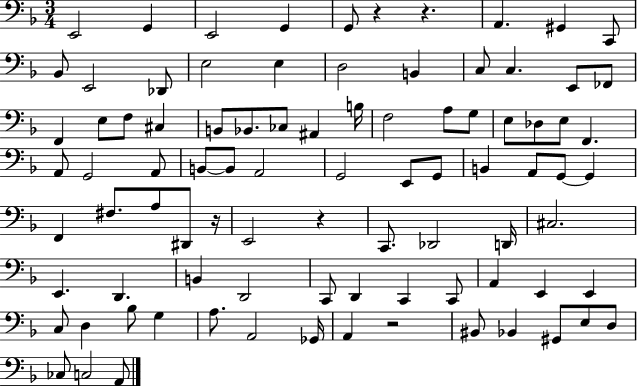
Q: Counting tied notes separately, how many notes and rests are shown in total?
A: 89